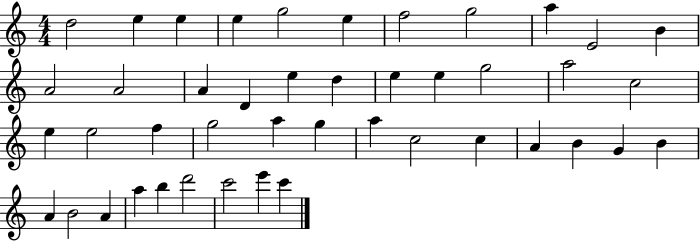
D5/h E5/q E5/q E5/q G5/h E5/q F5/h G5/h A5/q E4/h B4/q A4/h A4/h A4/q D4/q E5/q D5/q E5/q E5/q G5/h A5/h C5/h E5/q E5/h F5/q G5/h A5/q G5/q A5/q C5/h C5/q A4/q B4/q G4/q B4/q A4/q B4/h A4/q A5/q B5/q D6/h C6/h E6/q C6/q